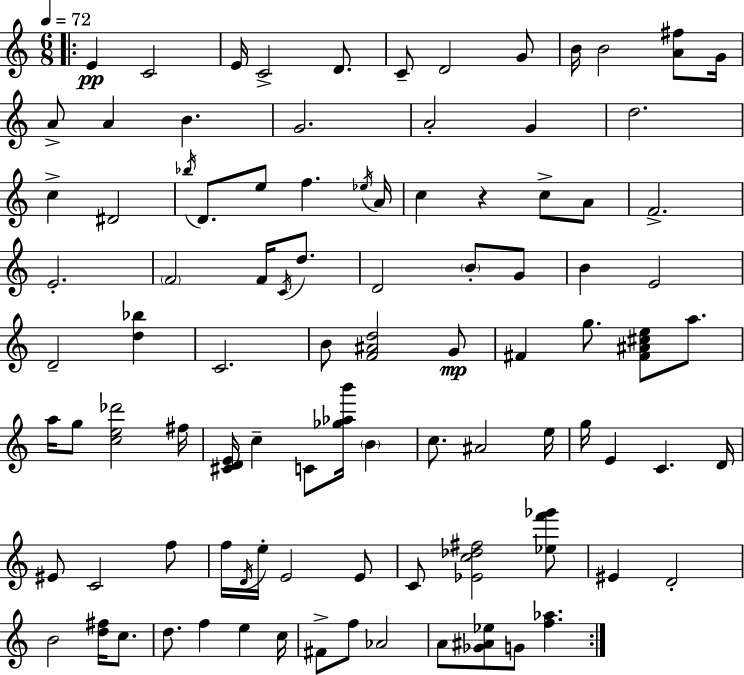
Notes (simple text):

E4/q C4/h E4/s C4/h D4/e. C4/e D4/h G4/e B4/s B4/h [A4,F#5]/e G4/s A4/e A4/q B4/q. G4/h. A4/h G4/q D5/h. C5/q D#4/h {Bb5/s} D4/e. E5/e F5/q. {Eb5/s} A4/s C5/q R/q C5/e A4/e F4/h. E4/h. F4/h F4/s {C4/s} D5/e. D4/h B4/e G4/e B4/q E4/h D4/h [D5,Bb5]/q C4/h. B4/e [F4,A#4,D5]/h G4/e F#4/q G5/e. [F#4,A#4,C#5,E5]/e A5/e. A5/s G5/e [C5,E5,Db6]/h F#5/s [C#4,D4,E4]/s C5/q C4/e [Gb5,Ab5,B6]/s B4/q C5/e. A#4/h E5/s G5/s E4/q C4/q. D4/s E#4/e C4/h F5/e F5/s {D4/s} E5/s E4/h E4/e C4/e [Eb4,C5,Db5,F#5]/h [Eb5,F6,Gb6]/e E#4/q D4/h B4/h [D5,F#5]/s C5/e. D5/e. F5/q E5/q C5/s F#4/e F5/e Ab4/h A4/e [Gb4,A#4,Eb5]/e G4/e [F5,Ab5]/q.